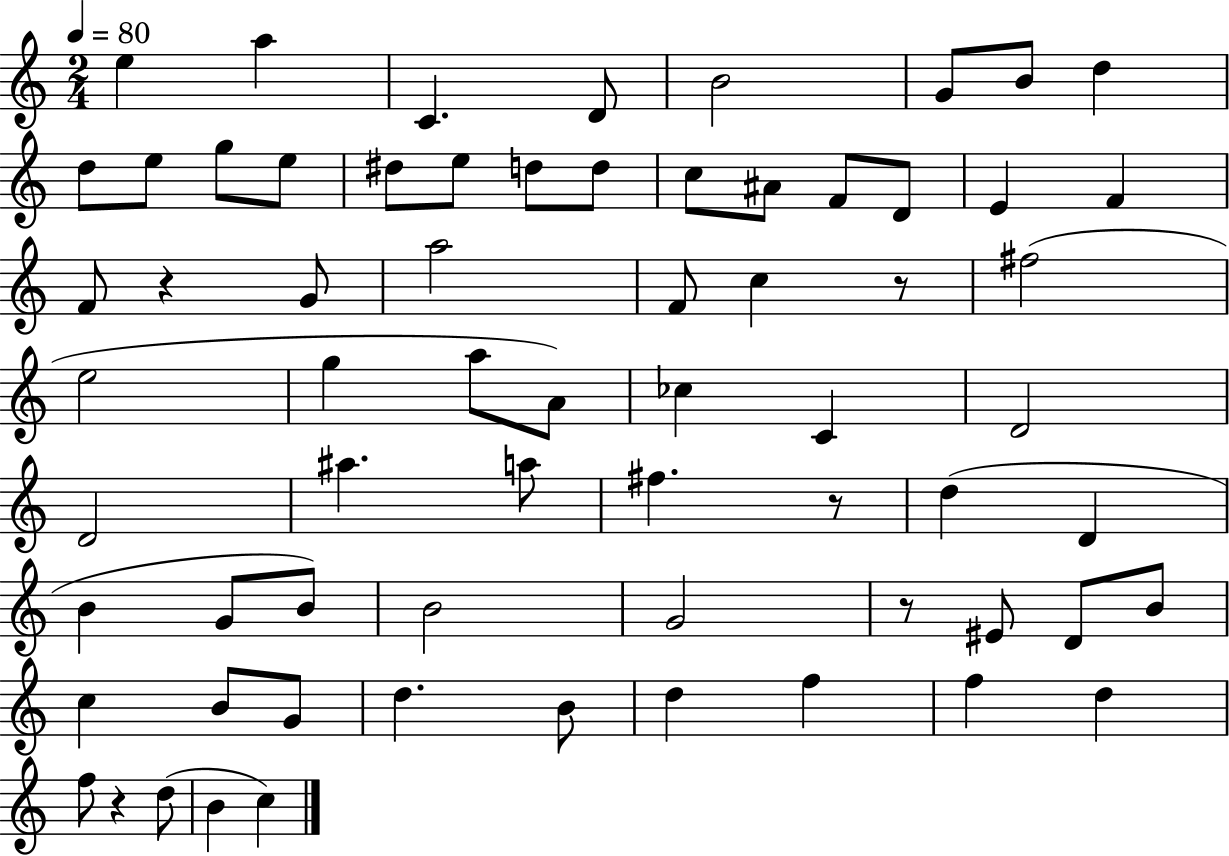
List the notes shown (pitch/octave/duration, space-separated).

E5/q A5/q C4/q. D4/e B4/h G4/e B4/e D5/q D5/e E5/e G5/e E5/e D#5/e E5/e D5/e D5/e C5/e A#4/e F4/e D4/e E4/q F4/q F4/e R/q G4/e A5/h F4/e C5/q R/e F#5/h E5/h G5/q A5/e A4/e Cb5/q C4/q D4/h D4/h A#5/q. A5/e F#5/q. R/e D5/q D4/q B4/q G4/e B4/e B4/h G4/h R/e E#4/e D4/e B4/e C5/q B4/e G4/e D5/q. B4/e D5/q F5/q F5/q D5/q F5/e R/q D5/e B4/q C5/q